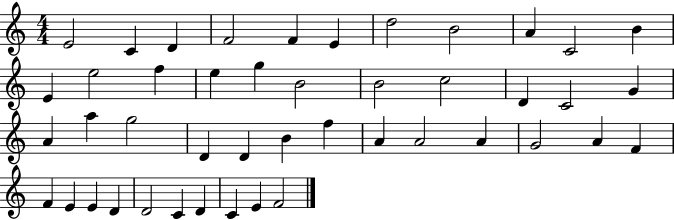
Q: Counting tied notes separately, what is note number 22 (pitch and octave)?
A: G4